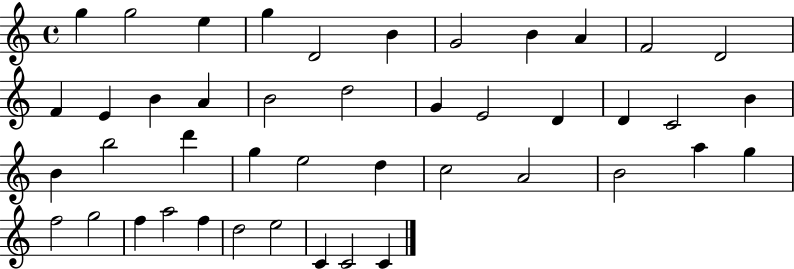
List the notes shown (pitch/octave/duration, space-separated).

G5/q G5/h E5/q G5/q D4/h B4/q G4/h B4/q A4/q F4/h D4/h F4/q E4/q B4/q A4/q B4/h D5/h G4/q E4/h D4/q D4/q C4/h B4/q B4/q B5/h D6/q G5/q E5/h D5/q C5/h A4/h B4/h A5/q G5/q F5/h G5/h F5/q A5/h F5/q D5/h E5/h C4/q C4/h C4/q